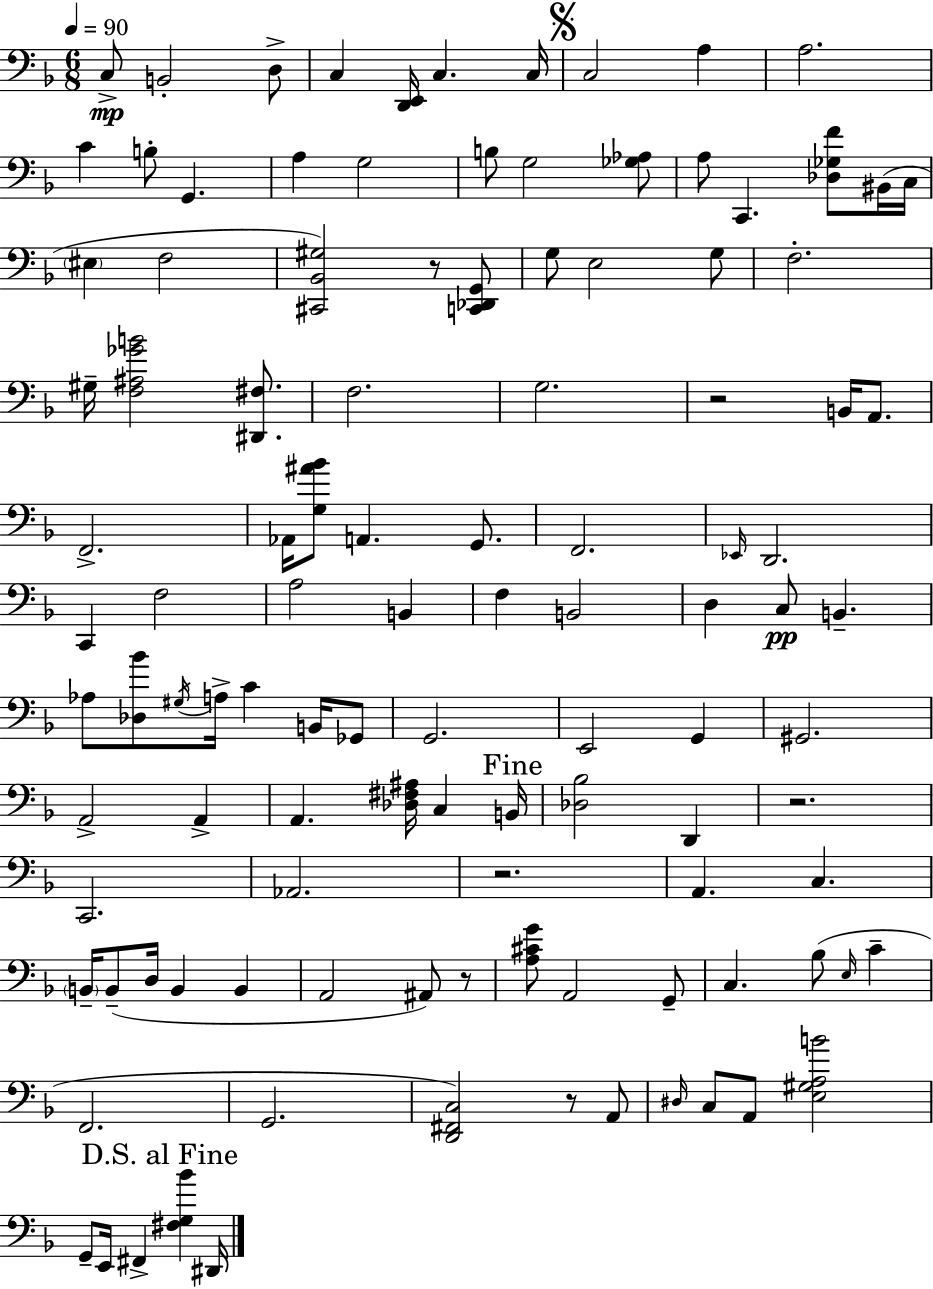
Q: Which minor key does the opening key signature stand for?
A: D minor